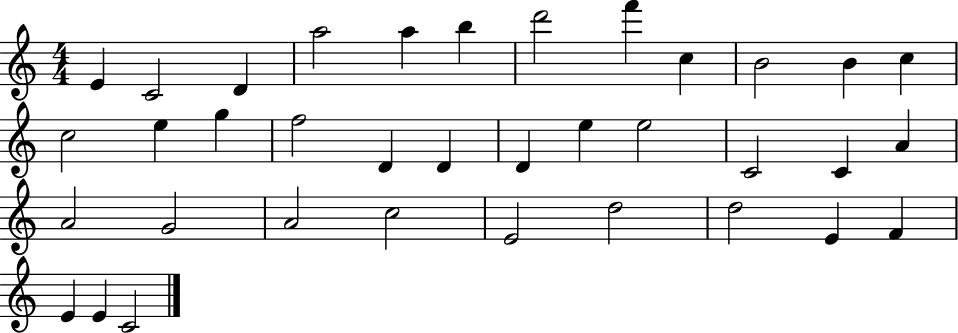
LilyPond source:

{
  \clef treble
  \numericTimeSignature
  \time 4/4
  \key c \major
  e'4 c'2 d'4 | a''2 a''4 b''4 | d'''2 f'''4 c''4 | b'2 b'4 c''4 | \break c''2 e''4 g''4 | f''2 d'4 d'4 | d'4 e''4 e''2 | c'2 c'4 a'4 | \break a'2 g'2 | a'2 c''2 | e'2 d''2 | d''2 e'4 f'4 | \break e'4 e'4 c'2 | \bar "|."
}